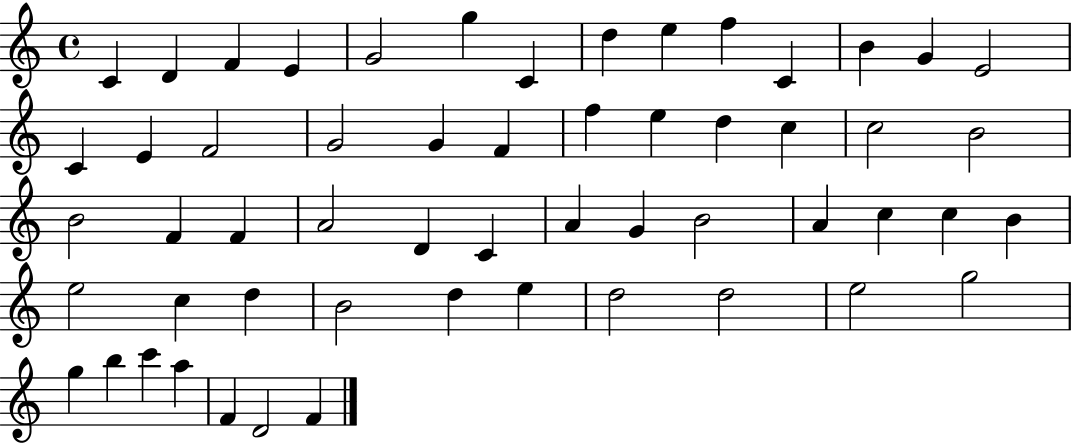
{
  \clef treble
  \time 4/4
  \defaultTimeSignature
  \key c \major
  c'4 d'4 f'4 e'4 | g'2 g''4 c'4 | d''4 e''4 f''4 c'4 | b'4 g'4 e'2 | \break c'4 e'4 f'2 | g'2 g'4 f'4 | f''4 e''4 d''4 c''4 | c''2 b'2 | \break b'2 f'4 f'4 | a'2 d'4 c'4 | a'4 g'4 b'2 | a'4 c''4 c''4 b'4 | \break e''2 c''4 d''4 | b'2 d''4 e''4 | d''2 d''2 | e''2 g''2 | \break g''4 b''4 c'''4 a''4 | f'4 d'2 f'4 | \bar "|."
}